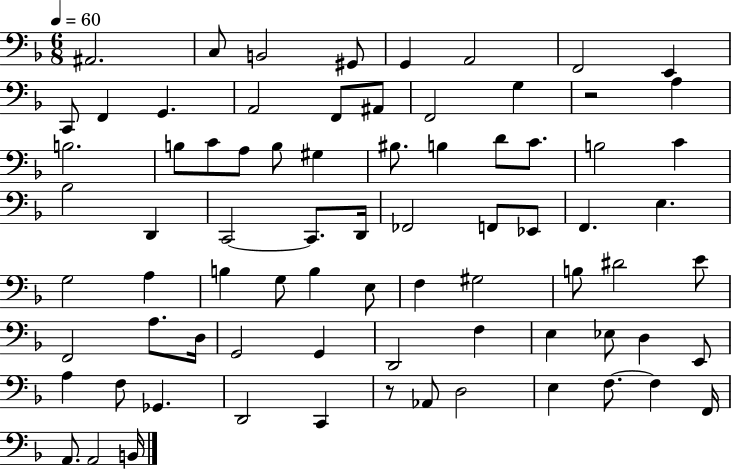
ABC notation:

X:1
T:
M:6/8
L:1/8
Q:1/4=60
K:F clef=bass
^A,,6 | C, =B,,4 ^G,, | G,,2 A,,4 | F,,4 E,,2 |
C,, F,,2 G,,3 | A,,4 F,, ^A,, | F,,4 G,2 | z4 A,2 |
=B,6 | =B, C A, =B, ^G,2 | ^B,3/2 =B,2 D C3/2 | =B,4 C2 |
B,4 D,,2 | C,,4- C,,3/2 D,,/2 | _F,,4 =F,, _E,, | F,,3 E,3 |
G,4 A,2 | =B,2 G, =B,2 E, | F,2 ^G,4 | =B, ^D4 E |
F,,4 A,3/2 D,/2 | G,,4 G,,2 | D,,4 F,2 | E,2 _E, D,2 =E,, |
A,2 F, _G,,3 | D,,4 C,,2 | z _A,, D,4 | E,2 F,3/2- F,2 F,,/2 |
A,,3/2 A,,4 =B,,/2 |]